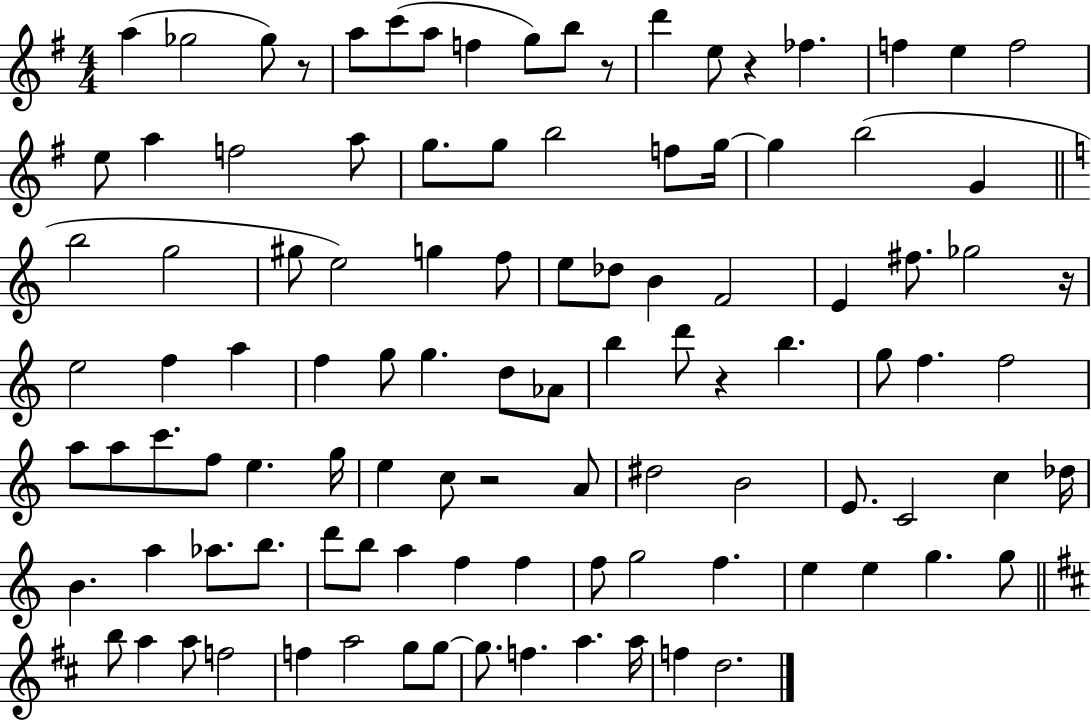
{
  \clef treble
  \numericTimeSignature
  \time 4/4
  \key g \major
  a''4( ges''2 ges''8) r8 | a''8 c'''8( a''8 f''4 g''8) b''8 r8 | d'''4 e''8 r4 fes''4. | f''4 e''4 f''2 | \break e''8 a''4 f''2 a''8 | g''8. g''8 b''2 f''8 g''16~ | g''4 b''2( g'4 | \bar "||" \break \key c \major b''2 g''2 | gis''8 e''2) g''4 f''8 | e''8 des''8 b'4 f'2 | e'4 fis''8. ges''2 r16 | \break e''2 f''4 a''4 | f''4 g''8 g''4. d''8 aes'8 | b''4 d'''8 r4 b''4. | g''8 f''4. f''2 | \break a''8 a''8 c'''8. f''8 e''4. g''16 | e''4 c''8 r2 a'8 | dis''2 b'2 | e'8. c'2 c''4 des''16 | \break b'4. a''4 aes''8. b''8. | d'''8 b''8 a''4 f''4 f''4 | f''8 g''2 f''4. | e''4 e''4 g''4. g''8 | \break \bar "||" \break \key d \major b''8 a''4 a''8 f''2 | f''4 a''2 g''8 g''8~ | g''8. f''4. a''4. a''16 | f''4 d''2. | \break \bar "|."
}